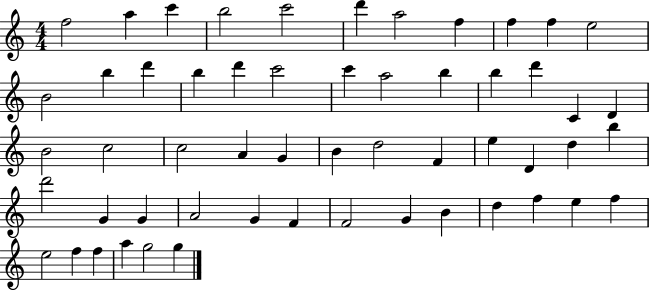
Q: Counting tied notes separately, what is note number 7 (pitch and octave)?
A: A5